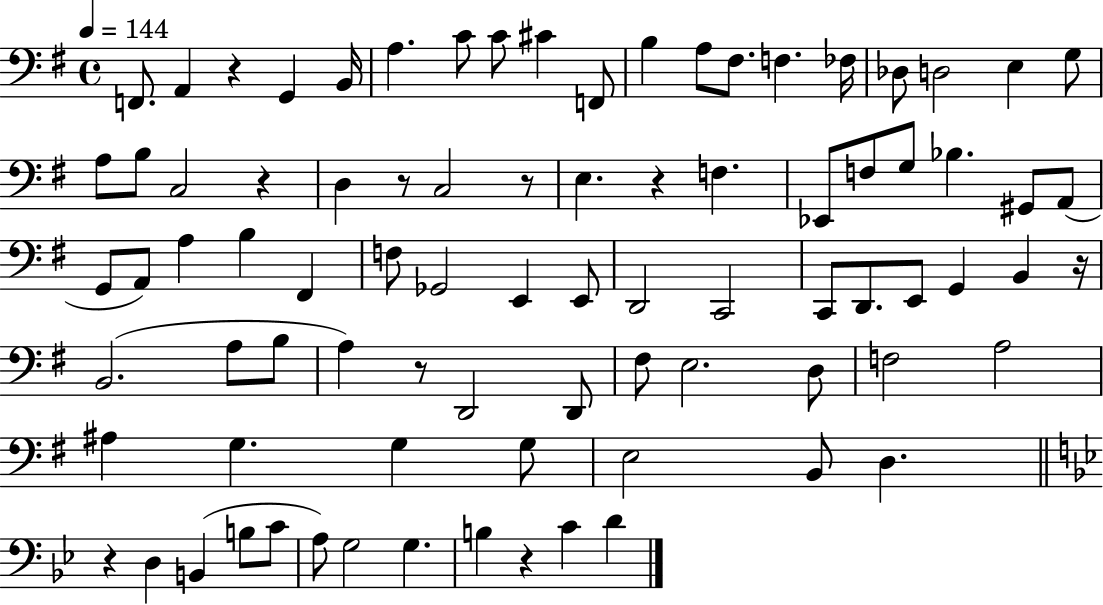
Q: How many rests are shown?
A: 9